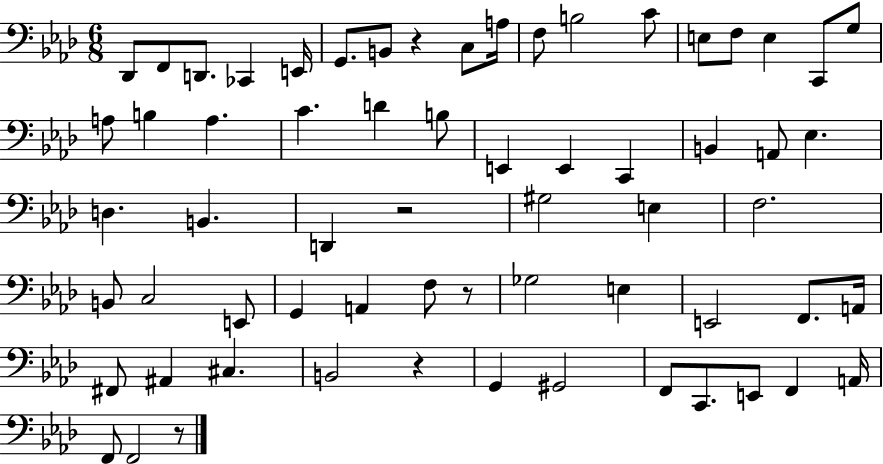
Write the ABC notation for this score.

X:1
T:
M:6/8
L:1/8
K:Ab clef=bass
D,, F,, =D,,3/2 _C,,2 =E,,/2 | G,,3/2 =B,, z2 C, =A,/2 | F, =B,4 C | =E, F, =E,2 C,, G, |
=A, =B,2 =A,3 | C3 =D2 =B, | =E,,2 =E,,2 C,,2 | =B,,2 =A,, E,3 |
=D,3 =B,,3 | =D,,2 z4 | ^G,4 =E,2 | F,6 |
=B,, C,4 =E,, | G,,2 =A,,2 F, z | _G,4 =E,2 | =E,,4 F,,3/2 =A,,/2 |
^F,, ^A,,2 ^C,3 | =B,,4 z2 | G,,2 ^G,,4 | F,, C,,3/2 =E,, F,,2 =A,,/2 |
F,, F,,4 z |]